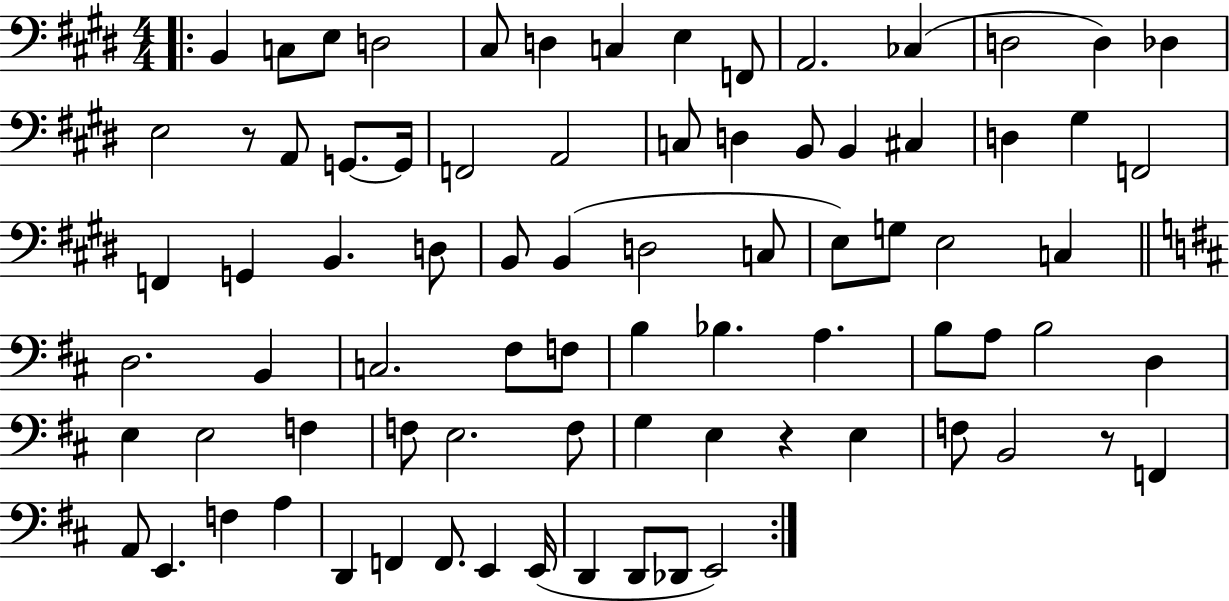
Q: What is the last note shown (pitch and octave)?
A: E2